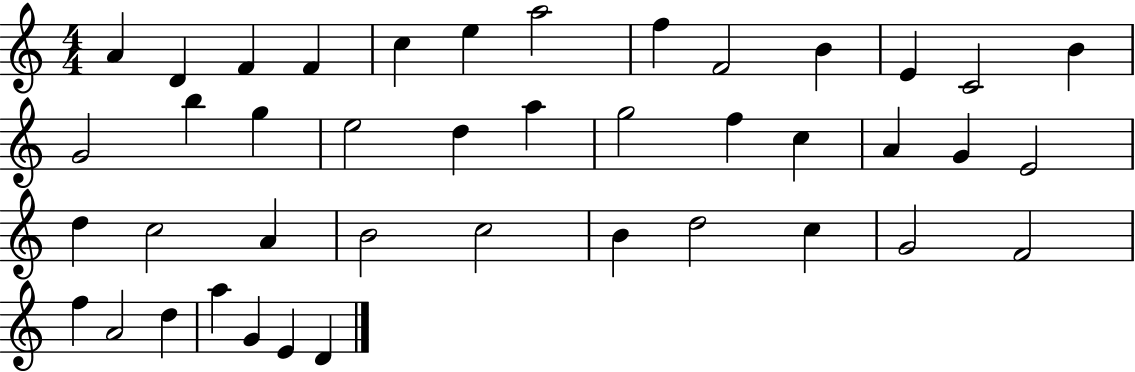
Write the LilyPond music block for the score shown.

{
  \clef treble
  \numericTimeSignature
  \time 4/4
  \key c \major
  a'4 d'4 f'4 f'4 | c''4 e''4 a''2 | f''4 f'2 b'4 | e'4 c'2 b'4 | \break g'2 b''4 g''4 | e''2 d''4 a''4 | g''2 f''4 c''4 | a'4 g'4 e'2 | \break d''4 c''2 a'4 | b'2 c''2 | b'4 d''2 c''4 | g'2 f'2 | \break f''4 a'2 d''4 | a''4 g'4 e'4 d'4 | \bar "|."
}